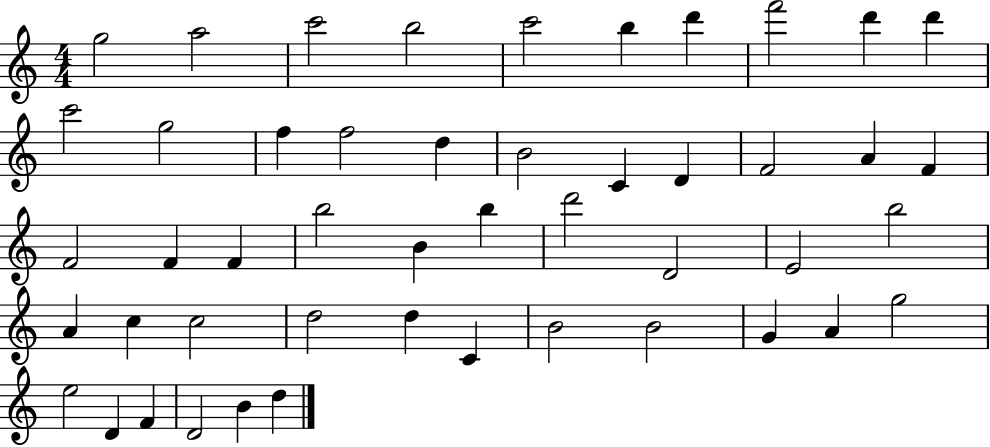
G5/h A5/h C6/h B5/h C6/h B5/q D6/q F6/h D6/q D6/q C6/h G5/h F5/q F5/h D5/q B4/h C4/q D4/q F4/h A4/q F4/q F4/h F4/q F4/q B5/h B4/q B5/q D6/h D4/h E4/h B5/h A4/q C5/q C5/h D5/h D5/q C4/q B4/h B4/h G4/q A4/q G5/h E5/h D4/q F4/q D4/h B4/q D5/q